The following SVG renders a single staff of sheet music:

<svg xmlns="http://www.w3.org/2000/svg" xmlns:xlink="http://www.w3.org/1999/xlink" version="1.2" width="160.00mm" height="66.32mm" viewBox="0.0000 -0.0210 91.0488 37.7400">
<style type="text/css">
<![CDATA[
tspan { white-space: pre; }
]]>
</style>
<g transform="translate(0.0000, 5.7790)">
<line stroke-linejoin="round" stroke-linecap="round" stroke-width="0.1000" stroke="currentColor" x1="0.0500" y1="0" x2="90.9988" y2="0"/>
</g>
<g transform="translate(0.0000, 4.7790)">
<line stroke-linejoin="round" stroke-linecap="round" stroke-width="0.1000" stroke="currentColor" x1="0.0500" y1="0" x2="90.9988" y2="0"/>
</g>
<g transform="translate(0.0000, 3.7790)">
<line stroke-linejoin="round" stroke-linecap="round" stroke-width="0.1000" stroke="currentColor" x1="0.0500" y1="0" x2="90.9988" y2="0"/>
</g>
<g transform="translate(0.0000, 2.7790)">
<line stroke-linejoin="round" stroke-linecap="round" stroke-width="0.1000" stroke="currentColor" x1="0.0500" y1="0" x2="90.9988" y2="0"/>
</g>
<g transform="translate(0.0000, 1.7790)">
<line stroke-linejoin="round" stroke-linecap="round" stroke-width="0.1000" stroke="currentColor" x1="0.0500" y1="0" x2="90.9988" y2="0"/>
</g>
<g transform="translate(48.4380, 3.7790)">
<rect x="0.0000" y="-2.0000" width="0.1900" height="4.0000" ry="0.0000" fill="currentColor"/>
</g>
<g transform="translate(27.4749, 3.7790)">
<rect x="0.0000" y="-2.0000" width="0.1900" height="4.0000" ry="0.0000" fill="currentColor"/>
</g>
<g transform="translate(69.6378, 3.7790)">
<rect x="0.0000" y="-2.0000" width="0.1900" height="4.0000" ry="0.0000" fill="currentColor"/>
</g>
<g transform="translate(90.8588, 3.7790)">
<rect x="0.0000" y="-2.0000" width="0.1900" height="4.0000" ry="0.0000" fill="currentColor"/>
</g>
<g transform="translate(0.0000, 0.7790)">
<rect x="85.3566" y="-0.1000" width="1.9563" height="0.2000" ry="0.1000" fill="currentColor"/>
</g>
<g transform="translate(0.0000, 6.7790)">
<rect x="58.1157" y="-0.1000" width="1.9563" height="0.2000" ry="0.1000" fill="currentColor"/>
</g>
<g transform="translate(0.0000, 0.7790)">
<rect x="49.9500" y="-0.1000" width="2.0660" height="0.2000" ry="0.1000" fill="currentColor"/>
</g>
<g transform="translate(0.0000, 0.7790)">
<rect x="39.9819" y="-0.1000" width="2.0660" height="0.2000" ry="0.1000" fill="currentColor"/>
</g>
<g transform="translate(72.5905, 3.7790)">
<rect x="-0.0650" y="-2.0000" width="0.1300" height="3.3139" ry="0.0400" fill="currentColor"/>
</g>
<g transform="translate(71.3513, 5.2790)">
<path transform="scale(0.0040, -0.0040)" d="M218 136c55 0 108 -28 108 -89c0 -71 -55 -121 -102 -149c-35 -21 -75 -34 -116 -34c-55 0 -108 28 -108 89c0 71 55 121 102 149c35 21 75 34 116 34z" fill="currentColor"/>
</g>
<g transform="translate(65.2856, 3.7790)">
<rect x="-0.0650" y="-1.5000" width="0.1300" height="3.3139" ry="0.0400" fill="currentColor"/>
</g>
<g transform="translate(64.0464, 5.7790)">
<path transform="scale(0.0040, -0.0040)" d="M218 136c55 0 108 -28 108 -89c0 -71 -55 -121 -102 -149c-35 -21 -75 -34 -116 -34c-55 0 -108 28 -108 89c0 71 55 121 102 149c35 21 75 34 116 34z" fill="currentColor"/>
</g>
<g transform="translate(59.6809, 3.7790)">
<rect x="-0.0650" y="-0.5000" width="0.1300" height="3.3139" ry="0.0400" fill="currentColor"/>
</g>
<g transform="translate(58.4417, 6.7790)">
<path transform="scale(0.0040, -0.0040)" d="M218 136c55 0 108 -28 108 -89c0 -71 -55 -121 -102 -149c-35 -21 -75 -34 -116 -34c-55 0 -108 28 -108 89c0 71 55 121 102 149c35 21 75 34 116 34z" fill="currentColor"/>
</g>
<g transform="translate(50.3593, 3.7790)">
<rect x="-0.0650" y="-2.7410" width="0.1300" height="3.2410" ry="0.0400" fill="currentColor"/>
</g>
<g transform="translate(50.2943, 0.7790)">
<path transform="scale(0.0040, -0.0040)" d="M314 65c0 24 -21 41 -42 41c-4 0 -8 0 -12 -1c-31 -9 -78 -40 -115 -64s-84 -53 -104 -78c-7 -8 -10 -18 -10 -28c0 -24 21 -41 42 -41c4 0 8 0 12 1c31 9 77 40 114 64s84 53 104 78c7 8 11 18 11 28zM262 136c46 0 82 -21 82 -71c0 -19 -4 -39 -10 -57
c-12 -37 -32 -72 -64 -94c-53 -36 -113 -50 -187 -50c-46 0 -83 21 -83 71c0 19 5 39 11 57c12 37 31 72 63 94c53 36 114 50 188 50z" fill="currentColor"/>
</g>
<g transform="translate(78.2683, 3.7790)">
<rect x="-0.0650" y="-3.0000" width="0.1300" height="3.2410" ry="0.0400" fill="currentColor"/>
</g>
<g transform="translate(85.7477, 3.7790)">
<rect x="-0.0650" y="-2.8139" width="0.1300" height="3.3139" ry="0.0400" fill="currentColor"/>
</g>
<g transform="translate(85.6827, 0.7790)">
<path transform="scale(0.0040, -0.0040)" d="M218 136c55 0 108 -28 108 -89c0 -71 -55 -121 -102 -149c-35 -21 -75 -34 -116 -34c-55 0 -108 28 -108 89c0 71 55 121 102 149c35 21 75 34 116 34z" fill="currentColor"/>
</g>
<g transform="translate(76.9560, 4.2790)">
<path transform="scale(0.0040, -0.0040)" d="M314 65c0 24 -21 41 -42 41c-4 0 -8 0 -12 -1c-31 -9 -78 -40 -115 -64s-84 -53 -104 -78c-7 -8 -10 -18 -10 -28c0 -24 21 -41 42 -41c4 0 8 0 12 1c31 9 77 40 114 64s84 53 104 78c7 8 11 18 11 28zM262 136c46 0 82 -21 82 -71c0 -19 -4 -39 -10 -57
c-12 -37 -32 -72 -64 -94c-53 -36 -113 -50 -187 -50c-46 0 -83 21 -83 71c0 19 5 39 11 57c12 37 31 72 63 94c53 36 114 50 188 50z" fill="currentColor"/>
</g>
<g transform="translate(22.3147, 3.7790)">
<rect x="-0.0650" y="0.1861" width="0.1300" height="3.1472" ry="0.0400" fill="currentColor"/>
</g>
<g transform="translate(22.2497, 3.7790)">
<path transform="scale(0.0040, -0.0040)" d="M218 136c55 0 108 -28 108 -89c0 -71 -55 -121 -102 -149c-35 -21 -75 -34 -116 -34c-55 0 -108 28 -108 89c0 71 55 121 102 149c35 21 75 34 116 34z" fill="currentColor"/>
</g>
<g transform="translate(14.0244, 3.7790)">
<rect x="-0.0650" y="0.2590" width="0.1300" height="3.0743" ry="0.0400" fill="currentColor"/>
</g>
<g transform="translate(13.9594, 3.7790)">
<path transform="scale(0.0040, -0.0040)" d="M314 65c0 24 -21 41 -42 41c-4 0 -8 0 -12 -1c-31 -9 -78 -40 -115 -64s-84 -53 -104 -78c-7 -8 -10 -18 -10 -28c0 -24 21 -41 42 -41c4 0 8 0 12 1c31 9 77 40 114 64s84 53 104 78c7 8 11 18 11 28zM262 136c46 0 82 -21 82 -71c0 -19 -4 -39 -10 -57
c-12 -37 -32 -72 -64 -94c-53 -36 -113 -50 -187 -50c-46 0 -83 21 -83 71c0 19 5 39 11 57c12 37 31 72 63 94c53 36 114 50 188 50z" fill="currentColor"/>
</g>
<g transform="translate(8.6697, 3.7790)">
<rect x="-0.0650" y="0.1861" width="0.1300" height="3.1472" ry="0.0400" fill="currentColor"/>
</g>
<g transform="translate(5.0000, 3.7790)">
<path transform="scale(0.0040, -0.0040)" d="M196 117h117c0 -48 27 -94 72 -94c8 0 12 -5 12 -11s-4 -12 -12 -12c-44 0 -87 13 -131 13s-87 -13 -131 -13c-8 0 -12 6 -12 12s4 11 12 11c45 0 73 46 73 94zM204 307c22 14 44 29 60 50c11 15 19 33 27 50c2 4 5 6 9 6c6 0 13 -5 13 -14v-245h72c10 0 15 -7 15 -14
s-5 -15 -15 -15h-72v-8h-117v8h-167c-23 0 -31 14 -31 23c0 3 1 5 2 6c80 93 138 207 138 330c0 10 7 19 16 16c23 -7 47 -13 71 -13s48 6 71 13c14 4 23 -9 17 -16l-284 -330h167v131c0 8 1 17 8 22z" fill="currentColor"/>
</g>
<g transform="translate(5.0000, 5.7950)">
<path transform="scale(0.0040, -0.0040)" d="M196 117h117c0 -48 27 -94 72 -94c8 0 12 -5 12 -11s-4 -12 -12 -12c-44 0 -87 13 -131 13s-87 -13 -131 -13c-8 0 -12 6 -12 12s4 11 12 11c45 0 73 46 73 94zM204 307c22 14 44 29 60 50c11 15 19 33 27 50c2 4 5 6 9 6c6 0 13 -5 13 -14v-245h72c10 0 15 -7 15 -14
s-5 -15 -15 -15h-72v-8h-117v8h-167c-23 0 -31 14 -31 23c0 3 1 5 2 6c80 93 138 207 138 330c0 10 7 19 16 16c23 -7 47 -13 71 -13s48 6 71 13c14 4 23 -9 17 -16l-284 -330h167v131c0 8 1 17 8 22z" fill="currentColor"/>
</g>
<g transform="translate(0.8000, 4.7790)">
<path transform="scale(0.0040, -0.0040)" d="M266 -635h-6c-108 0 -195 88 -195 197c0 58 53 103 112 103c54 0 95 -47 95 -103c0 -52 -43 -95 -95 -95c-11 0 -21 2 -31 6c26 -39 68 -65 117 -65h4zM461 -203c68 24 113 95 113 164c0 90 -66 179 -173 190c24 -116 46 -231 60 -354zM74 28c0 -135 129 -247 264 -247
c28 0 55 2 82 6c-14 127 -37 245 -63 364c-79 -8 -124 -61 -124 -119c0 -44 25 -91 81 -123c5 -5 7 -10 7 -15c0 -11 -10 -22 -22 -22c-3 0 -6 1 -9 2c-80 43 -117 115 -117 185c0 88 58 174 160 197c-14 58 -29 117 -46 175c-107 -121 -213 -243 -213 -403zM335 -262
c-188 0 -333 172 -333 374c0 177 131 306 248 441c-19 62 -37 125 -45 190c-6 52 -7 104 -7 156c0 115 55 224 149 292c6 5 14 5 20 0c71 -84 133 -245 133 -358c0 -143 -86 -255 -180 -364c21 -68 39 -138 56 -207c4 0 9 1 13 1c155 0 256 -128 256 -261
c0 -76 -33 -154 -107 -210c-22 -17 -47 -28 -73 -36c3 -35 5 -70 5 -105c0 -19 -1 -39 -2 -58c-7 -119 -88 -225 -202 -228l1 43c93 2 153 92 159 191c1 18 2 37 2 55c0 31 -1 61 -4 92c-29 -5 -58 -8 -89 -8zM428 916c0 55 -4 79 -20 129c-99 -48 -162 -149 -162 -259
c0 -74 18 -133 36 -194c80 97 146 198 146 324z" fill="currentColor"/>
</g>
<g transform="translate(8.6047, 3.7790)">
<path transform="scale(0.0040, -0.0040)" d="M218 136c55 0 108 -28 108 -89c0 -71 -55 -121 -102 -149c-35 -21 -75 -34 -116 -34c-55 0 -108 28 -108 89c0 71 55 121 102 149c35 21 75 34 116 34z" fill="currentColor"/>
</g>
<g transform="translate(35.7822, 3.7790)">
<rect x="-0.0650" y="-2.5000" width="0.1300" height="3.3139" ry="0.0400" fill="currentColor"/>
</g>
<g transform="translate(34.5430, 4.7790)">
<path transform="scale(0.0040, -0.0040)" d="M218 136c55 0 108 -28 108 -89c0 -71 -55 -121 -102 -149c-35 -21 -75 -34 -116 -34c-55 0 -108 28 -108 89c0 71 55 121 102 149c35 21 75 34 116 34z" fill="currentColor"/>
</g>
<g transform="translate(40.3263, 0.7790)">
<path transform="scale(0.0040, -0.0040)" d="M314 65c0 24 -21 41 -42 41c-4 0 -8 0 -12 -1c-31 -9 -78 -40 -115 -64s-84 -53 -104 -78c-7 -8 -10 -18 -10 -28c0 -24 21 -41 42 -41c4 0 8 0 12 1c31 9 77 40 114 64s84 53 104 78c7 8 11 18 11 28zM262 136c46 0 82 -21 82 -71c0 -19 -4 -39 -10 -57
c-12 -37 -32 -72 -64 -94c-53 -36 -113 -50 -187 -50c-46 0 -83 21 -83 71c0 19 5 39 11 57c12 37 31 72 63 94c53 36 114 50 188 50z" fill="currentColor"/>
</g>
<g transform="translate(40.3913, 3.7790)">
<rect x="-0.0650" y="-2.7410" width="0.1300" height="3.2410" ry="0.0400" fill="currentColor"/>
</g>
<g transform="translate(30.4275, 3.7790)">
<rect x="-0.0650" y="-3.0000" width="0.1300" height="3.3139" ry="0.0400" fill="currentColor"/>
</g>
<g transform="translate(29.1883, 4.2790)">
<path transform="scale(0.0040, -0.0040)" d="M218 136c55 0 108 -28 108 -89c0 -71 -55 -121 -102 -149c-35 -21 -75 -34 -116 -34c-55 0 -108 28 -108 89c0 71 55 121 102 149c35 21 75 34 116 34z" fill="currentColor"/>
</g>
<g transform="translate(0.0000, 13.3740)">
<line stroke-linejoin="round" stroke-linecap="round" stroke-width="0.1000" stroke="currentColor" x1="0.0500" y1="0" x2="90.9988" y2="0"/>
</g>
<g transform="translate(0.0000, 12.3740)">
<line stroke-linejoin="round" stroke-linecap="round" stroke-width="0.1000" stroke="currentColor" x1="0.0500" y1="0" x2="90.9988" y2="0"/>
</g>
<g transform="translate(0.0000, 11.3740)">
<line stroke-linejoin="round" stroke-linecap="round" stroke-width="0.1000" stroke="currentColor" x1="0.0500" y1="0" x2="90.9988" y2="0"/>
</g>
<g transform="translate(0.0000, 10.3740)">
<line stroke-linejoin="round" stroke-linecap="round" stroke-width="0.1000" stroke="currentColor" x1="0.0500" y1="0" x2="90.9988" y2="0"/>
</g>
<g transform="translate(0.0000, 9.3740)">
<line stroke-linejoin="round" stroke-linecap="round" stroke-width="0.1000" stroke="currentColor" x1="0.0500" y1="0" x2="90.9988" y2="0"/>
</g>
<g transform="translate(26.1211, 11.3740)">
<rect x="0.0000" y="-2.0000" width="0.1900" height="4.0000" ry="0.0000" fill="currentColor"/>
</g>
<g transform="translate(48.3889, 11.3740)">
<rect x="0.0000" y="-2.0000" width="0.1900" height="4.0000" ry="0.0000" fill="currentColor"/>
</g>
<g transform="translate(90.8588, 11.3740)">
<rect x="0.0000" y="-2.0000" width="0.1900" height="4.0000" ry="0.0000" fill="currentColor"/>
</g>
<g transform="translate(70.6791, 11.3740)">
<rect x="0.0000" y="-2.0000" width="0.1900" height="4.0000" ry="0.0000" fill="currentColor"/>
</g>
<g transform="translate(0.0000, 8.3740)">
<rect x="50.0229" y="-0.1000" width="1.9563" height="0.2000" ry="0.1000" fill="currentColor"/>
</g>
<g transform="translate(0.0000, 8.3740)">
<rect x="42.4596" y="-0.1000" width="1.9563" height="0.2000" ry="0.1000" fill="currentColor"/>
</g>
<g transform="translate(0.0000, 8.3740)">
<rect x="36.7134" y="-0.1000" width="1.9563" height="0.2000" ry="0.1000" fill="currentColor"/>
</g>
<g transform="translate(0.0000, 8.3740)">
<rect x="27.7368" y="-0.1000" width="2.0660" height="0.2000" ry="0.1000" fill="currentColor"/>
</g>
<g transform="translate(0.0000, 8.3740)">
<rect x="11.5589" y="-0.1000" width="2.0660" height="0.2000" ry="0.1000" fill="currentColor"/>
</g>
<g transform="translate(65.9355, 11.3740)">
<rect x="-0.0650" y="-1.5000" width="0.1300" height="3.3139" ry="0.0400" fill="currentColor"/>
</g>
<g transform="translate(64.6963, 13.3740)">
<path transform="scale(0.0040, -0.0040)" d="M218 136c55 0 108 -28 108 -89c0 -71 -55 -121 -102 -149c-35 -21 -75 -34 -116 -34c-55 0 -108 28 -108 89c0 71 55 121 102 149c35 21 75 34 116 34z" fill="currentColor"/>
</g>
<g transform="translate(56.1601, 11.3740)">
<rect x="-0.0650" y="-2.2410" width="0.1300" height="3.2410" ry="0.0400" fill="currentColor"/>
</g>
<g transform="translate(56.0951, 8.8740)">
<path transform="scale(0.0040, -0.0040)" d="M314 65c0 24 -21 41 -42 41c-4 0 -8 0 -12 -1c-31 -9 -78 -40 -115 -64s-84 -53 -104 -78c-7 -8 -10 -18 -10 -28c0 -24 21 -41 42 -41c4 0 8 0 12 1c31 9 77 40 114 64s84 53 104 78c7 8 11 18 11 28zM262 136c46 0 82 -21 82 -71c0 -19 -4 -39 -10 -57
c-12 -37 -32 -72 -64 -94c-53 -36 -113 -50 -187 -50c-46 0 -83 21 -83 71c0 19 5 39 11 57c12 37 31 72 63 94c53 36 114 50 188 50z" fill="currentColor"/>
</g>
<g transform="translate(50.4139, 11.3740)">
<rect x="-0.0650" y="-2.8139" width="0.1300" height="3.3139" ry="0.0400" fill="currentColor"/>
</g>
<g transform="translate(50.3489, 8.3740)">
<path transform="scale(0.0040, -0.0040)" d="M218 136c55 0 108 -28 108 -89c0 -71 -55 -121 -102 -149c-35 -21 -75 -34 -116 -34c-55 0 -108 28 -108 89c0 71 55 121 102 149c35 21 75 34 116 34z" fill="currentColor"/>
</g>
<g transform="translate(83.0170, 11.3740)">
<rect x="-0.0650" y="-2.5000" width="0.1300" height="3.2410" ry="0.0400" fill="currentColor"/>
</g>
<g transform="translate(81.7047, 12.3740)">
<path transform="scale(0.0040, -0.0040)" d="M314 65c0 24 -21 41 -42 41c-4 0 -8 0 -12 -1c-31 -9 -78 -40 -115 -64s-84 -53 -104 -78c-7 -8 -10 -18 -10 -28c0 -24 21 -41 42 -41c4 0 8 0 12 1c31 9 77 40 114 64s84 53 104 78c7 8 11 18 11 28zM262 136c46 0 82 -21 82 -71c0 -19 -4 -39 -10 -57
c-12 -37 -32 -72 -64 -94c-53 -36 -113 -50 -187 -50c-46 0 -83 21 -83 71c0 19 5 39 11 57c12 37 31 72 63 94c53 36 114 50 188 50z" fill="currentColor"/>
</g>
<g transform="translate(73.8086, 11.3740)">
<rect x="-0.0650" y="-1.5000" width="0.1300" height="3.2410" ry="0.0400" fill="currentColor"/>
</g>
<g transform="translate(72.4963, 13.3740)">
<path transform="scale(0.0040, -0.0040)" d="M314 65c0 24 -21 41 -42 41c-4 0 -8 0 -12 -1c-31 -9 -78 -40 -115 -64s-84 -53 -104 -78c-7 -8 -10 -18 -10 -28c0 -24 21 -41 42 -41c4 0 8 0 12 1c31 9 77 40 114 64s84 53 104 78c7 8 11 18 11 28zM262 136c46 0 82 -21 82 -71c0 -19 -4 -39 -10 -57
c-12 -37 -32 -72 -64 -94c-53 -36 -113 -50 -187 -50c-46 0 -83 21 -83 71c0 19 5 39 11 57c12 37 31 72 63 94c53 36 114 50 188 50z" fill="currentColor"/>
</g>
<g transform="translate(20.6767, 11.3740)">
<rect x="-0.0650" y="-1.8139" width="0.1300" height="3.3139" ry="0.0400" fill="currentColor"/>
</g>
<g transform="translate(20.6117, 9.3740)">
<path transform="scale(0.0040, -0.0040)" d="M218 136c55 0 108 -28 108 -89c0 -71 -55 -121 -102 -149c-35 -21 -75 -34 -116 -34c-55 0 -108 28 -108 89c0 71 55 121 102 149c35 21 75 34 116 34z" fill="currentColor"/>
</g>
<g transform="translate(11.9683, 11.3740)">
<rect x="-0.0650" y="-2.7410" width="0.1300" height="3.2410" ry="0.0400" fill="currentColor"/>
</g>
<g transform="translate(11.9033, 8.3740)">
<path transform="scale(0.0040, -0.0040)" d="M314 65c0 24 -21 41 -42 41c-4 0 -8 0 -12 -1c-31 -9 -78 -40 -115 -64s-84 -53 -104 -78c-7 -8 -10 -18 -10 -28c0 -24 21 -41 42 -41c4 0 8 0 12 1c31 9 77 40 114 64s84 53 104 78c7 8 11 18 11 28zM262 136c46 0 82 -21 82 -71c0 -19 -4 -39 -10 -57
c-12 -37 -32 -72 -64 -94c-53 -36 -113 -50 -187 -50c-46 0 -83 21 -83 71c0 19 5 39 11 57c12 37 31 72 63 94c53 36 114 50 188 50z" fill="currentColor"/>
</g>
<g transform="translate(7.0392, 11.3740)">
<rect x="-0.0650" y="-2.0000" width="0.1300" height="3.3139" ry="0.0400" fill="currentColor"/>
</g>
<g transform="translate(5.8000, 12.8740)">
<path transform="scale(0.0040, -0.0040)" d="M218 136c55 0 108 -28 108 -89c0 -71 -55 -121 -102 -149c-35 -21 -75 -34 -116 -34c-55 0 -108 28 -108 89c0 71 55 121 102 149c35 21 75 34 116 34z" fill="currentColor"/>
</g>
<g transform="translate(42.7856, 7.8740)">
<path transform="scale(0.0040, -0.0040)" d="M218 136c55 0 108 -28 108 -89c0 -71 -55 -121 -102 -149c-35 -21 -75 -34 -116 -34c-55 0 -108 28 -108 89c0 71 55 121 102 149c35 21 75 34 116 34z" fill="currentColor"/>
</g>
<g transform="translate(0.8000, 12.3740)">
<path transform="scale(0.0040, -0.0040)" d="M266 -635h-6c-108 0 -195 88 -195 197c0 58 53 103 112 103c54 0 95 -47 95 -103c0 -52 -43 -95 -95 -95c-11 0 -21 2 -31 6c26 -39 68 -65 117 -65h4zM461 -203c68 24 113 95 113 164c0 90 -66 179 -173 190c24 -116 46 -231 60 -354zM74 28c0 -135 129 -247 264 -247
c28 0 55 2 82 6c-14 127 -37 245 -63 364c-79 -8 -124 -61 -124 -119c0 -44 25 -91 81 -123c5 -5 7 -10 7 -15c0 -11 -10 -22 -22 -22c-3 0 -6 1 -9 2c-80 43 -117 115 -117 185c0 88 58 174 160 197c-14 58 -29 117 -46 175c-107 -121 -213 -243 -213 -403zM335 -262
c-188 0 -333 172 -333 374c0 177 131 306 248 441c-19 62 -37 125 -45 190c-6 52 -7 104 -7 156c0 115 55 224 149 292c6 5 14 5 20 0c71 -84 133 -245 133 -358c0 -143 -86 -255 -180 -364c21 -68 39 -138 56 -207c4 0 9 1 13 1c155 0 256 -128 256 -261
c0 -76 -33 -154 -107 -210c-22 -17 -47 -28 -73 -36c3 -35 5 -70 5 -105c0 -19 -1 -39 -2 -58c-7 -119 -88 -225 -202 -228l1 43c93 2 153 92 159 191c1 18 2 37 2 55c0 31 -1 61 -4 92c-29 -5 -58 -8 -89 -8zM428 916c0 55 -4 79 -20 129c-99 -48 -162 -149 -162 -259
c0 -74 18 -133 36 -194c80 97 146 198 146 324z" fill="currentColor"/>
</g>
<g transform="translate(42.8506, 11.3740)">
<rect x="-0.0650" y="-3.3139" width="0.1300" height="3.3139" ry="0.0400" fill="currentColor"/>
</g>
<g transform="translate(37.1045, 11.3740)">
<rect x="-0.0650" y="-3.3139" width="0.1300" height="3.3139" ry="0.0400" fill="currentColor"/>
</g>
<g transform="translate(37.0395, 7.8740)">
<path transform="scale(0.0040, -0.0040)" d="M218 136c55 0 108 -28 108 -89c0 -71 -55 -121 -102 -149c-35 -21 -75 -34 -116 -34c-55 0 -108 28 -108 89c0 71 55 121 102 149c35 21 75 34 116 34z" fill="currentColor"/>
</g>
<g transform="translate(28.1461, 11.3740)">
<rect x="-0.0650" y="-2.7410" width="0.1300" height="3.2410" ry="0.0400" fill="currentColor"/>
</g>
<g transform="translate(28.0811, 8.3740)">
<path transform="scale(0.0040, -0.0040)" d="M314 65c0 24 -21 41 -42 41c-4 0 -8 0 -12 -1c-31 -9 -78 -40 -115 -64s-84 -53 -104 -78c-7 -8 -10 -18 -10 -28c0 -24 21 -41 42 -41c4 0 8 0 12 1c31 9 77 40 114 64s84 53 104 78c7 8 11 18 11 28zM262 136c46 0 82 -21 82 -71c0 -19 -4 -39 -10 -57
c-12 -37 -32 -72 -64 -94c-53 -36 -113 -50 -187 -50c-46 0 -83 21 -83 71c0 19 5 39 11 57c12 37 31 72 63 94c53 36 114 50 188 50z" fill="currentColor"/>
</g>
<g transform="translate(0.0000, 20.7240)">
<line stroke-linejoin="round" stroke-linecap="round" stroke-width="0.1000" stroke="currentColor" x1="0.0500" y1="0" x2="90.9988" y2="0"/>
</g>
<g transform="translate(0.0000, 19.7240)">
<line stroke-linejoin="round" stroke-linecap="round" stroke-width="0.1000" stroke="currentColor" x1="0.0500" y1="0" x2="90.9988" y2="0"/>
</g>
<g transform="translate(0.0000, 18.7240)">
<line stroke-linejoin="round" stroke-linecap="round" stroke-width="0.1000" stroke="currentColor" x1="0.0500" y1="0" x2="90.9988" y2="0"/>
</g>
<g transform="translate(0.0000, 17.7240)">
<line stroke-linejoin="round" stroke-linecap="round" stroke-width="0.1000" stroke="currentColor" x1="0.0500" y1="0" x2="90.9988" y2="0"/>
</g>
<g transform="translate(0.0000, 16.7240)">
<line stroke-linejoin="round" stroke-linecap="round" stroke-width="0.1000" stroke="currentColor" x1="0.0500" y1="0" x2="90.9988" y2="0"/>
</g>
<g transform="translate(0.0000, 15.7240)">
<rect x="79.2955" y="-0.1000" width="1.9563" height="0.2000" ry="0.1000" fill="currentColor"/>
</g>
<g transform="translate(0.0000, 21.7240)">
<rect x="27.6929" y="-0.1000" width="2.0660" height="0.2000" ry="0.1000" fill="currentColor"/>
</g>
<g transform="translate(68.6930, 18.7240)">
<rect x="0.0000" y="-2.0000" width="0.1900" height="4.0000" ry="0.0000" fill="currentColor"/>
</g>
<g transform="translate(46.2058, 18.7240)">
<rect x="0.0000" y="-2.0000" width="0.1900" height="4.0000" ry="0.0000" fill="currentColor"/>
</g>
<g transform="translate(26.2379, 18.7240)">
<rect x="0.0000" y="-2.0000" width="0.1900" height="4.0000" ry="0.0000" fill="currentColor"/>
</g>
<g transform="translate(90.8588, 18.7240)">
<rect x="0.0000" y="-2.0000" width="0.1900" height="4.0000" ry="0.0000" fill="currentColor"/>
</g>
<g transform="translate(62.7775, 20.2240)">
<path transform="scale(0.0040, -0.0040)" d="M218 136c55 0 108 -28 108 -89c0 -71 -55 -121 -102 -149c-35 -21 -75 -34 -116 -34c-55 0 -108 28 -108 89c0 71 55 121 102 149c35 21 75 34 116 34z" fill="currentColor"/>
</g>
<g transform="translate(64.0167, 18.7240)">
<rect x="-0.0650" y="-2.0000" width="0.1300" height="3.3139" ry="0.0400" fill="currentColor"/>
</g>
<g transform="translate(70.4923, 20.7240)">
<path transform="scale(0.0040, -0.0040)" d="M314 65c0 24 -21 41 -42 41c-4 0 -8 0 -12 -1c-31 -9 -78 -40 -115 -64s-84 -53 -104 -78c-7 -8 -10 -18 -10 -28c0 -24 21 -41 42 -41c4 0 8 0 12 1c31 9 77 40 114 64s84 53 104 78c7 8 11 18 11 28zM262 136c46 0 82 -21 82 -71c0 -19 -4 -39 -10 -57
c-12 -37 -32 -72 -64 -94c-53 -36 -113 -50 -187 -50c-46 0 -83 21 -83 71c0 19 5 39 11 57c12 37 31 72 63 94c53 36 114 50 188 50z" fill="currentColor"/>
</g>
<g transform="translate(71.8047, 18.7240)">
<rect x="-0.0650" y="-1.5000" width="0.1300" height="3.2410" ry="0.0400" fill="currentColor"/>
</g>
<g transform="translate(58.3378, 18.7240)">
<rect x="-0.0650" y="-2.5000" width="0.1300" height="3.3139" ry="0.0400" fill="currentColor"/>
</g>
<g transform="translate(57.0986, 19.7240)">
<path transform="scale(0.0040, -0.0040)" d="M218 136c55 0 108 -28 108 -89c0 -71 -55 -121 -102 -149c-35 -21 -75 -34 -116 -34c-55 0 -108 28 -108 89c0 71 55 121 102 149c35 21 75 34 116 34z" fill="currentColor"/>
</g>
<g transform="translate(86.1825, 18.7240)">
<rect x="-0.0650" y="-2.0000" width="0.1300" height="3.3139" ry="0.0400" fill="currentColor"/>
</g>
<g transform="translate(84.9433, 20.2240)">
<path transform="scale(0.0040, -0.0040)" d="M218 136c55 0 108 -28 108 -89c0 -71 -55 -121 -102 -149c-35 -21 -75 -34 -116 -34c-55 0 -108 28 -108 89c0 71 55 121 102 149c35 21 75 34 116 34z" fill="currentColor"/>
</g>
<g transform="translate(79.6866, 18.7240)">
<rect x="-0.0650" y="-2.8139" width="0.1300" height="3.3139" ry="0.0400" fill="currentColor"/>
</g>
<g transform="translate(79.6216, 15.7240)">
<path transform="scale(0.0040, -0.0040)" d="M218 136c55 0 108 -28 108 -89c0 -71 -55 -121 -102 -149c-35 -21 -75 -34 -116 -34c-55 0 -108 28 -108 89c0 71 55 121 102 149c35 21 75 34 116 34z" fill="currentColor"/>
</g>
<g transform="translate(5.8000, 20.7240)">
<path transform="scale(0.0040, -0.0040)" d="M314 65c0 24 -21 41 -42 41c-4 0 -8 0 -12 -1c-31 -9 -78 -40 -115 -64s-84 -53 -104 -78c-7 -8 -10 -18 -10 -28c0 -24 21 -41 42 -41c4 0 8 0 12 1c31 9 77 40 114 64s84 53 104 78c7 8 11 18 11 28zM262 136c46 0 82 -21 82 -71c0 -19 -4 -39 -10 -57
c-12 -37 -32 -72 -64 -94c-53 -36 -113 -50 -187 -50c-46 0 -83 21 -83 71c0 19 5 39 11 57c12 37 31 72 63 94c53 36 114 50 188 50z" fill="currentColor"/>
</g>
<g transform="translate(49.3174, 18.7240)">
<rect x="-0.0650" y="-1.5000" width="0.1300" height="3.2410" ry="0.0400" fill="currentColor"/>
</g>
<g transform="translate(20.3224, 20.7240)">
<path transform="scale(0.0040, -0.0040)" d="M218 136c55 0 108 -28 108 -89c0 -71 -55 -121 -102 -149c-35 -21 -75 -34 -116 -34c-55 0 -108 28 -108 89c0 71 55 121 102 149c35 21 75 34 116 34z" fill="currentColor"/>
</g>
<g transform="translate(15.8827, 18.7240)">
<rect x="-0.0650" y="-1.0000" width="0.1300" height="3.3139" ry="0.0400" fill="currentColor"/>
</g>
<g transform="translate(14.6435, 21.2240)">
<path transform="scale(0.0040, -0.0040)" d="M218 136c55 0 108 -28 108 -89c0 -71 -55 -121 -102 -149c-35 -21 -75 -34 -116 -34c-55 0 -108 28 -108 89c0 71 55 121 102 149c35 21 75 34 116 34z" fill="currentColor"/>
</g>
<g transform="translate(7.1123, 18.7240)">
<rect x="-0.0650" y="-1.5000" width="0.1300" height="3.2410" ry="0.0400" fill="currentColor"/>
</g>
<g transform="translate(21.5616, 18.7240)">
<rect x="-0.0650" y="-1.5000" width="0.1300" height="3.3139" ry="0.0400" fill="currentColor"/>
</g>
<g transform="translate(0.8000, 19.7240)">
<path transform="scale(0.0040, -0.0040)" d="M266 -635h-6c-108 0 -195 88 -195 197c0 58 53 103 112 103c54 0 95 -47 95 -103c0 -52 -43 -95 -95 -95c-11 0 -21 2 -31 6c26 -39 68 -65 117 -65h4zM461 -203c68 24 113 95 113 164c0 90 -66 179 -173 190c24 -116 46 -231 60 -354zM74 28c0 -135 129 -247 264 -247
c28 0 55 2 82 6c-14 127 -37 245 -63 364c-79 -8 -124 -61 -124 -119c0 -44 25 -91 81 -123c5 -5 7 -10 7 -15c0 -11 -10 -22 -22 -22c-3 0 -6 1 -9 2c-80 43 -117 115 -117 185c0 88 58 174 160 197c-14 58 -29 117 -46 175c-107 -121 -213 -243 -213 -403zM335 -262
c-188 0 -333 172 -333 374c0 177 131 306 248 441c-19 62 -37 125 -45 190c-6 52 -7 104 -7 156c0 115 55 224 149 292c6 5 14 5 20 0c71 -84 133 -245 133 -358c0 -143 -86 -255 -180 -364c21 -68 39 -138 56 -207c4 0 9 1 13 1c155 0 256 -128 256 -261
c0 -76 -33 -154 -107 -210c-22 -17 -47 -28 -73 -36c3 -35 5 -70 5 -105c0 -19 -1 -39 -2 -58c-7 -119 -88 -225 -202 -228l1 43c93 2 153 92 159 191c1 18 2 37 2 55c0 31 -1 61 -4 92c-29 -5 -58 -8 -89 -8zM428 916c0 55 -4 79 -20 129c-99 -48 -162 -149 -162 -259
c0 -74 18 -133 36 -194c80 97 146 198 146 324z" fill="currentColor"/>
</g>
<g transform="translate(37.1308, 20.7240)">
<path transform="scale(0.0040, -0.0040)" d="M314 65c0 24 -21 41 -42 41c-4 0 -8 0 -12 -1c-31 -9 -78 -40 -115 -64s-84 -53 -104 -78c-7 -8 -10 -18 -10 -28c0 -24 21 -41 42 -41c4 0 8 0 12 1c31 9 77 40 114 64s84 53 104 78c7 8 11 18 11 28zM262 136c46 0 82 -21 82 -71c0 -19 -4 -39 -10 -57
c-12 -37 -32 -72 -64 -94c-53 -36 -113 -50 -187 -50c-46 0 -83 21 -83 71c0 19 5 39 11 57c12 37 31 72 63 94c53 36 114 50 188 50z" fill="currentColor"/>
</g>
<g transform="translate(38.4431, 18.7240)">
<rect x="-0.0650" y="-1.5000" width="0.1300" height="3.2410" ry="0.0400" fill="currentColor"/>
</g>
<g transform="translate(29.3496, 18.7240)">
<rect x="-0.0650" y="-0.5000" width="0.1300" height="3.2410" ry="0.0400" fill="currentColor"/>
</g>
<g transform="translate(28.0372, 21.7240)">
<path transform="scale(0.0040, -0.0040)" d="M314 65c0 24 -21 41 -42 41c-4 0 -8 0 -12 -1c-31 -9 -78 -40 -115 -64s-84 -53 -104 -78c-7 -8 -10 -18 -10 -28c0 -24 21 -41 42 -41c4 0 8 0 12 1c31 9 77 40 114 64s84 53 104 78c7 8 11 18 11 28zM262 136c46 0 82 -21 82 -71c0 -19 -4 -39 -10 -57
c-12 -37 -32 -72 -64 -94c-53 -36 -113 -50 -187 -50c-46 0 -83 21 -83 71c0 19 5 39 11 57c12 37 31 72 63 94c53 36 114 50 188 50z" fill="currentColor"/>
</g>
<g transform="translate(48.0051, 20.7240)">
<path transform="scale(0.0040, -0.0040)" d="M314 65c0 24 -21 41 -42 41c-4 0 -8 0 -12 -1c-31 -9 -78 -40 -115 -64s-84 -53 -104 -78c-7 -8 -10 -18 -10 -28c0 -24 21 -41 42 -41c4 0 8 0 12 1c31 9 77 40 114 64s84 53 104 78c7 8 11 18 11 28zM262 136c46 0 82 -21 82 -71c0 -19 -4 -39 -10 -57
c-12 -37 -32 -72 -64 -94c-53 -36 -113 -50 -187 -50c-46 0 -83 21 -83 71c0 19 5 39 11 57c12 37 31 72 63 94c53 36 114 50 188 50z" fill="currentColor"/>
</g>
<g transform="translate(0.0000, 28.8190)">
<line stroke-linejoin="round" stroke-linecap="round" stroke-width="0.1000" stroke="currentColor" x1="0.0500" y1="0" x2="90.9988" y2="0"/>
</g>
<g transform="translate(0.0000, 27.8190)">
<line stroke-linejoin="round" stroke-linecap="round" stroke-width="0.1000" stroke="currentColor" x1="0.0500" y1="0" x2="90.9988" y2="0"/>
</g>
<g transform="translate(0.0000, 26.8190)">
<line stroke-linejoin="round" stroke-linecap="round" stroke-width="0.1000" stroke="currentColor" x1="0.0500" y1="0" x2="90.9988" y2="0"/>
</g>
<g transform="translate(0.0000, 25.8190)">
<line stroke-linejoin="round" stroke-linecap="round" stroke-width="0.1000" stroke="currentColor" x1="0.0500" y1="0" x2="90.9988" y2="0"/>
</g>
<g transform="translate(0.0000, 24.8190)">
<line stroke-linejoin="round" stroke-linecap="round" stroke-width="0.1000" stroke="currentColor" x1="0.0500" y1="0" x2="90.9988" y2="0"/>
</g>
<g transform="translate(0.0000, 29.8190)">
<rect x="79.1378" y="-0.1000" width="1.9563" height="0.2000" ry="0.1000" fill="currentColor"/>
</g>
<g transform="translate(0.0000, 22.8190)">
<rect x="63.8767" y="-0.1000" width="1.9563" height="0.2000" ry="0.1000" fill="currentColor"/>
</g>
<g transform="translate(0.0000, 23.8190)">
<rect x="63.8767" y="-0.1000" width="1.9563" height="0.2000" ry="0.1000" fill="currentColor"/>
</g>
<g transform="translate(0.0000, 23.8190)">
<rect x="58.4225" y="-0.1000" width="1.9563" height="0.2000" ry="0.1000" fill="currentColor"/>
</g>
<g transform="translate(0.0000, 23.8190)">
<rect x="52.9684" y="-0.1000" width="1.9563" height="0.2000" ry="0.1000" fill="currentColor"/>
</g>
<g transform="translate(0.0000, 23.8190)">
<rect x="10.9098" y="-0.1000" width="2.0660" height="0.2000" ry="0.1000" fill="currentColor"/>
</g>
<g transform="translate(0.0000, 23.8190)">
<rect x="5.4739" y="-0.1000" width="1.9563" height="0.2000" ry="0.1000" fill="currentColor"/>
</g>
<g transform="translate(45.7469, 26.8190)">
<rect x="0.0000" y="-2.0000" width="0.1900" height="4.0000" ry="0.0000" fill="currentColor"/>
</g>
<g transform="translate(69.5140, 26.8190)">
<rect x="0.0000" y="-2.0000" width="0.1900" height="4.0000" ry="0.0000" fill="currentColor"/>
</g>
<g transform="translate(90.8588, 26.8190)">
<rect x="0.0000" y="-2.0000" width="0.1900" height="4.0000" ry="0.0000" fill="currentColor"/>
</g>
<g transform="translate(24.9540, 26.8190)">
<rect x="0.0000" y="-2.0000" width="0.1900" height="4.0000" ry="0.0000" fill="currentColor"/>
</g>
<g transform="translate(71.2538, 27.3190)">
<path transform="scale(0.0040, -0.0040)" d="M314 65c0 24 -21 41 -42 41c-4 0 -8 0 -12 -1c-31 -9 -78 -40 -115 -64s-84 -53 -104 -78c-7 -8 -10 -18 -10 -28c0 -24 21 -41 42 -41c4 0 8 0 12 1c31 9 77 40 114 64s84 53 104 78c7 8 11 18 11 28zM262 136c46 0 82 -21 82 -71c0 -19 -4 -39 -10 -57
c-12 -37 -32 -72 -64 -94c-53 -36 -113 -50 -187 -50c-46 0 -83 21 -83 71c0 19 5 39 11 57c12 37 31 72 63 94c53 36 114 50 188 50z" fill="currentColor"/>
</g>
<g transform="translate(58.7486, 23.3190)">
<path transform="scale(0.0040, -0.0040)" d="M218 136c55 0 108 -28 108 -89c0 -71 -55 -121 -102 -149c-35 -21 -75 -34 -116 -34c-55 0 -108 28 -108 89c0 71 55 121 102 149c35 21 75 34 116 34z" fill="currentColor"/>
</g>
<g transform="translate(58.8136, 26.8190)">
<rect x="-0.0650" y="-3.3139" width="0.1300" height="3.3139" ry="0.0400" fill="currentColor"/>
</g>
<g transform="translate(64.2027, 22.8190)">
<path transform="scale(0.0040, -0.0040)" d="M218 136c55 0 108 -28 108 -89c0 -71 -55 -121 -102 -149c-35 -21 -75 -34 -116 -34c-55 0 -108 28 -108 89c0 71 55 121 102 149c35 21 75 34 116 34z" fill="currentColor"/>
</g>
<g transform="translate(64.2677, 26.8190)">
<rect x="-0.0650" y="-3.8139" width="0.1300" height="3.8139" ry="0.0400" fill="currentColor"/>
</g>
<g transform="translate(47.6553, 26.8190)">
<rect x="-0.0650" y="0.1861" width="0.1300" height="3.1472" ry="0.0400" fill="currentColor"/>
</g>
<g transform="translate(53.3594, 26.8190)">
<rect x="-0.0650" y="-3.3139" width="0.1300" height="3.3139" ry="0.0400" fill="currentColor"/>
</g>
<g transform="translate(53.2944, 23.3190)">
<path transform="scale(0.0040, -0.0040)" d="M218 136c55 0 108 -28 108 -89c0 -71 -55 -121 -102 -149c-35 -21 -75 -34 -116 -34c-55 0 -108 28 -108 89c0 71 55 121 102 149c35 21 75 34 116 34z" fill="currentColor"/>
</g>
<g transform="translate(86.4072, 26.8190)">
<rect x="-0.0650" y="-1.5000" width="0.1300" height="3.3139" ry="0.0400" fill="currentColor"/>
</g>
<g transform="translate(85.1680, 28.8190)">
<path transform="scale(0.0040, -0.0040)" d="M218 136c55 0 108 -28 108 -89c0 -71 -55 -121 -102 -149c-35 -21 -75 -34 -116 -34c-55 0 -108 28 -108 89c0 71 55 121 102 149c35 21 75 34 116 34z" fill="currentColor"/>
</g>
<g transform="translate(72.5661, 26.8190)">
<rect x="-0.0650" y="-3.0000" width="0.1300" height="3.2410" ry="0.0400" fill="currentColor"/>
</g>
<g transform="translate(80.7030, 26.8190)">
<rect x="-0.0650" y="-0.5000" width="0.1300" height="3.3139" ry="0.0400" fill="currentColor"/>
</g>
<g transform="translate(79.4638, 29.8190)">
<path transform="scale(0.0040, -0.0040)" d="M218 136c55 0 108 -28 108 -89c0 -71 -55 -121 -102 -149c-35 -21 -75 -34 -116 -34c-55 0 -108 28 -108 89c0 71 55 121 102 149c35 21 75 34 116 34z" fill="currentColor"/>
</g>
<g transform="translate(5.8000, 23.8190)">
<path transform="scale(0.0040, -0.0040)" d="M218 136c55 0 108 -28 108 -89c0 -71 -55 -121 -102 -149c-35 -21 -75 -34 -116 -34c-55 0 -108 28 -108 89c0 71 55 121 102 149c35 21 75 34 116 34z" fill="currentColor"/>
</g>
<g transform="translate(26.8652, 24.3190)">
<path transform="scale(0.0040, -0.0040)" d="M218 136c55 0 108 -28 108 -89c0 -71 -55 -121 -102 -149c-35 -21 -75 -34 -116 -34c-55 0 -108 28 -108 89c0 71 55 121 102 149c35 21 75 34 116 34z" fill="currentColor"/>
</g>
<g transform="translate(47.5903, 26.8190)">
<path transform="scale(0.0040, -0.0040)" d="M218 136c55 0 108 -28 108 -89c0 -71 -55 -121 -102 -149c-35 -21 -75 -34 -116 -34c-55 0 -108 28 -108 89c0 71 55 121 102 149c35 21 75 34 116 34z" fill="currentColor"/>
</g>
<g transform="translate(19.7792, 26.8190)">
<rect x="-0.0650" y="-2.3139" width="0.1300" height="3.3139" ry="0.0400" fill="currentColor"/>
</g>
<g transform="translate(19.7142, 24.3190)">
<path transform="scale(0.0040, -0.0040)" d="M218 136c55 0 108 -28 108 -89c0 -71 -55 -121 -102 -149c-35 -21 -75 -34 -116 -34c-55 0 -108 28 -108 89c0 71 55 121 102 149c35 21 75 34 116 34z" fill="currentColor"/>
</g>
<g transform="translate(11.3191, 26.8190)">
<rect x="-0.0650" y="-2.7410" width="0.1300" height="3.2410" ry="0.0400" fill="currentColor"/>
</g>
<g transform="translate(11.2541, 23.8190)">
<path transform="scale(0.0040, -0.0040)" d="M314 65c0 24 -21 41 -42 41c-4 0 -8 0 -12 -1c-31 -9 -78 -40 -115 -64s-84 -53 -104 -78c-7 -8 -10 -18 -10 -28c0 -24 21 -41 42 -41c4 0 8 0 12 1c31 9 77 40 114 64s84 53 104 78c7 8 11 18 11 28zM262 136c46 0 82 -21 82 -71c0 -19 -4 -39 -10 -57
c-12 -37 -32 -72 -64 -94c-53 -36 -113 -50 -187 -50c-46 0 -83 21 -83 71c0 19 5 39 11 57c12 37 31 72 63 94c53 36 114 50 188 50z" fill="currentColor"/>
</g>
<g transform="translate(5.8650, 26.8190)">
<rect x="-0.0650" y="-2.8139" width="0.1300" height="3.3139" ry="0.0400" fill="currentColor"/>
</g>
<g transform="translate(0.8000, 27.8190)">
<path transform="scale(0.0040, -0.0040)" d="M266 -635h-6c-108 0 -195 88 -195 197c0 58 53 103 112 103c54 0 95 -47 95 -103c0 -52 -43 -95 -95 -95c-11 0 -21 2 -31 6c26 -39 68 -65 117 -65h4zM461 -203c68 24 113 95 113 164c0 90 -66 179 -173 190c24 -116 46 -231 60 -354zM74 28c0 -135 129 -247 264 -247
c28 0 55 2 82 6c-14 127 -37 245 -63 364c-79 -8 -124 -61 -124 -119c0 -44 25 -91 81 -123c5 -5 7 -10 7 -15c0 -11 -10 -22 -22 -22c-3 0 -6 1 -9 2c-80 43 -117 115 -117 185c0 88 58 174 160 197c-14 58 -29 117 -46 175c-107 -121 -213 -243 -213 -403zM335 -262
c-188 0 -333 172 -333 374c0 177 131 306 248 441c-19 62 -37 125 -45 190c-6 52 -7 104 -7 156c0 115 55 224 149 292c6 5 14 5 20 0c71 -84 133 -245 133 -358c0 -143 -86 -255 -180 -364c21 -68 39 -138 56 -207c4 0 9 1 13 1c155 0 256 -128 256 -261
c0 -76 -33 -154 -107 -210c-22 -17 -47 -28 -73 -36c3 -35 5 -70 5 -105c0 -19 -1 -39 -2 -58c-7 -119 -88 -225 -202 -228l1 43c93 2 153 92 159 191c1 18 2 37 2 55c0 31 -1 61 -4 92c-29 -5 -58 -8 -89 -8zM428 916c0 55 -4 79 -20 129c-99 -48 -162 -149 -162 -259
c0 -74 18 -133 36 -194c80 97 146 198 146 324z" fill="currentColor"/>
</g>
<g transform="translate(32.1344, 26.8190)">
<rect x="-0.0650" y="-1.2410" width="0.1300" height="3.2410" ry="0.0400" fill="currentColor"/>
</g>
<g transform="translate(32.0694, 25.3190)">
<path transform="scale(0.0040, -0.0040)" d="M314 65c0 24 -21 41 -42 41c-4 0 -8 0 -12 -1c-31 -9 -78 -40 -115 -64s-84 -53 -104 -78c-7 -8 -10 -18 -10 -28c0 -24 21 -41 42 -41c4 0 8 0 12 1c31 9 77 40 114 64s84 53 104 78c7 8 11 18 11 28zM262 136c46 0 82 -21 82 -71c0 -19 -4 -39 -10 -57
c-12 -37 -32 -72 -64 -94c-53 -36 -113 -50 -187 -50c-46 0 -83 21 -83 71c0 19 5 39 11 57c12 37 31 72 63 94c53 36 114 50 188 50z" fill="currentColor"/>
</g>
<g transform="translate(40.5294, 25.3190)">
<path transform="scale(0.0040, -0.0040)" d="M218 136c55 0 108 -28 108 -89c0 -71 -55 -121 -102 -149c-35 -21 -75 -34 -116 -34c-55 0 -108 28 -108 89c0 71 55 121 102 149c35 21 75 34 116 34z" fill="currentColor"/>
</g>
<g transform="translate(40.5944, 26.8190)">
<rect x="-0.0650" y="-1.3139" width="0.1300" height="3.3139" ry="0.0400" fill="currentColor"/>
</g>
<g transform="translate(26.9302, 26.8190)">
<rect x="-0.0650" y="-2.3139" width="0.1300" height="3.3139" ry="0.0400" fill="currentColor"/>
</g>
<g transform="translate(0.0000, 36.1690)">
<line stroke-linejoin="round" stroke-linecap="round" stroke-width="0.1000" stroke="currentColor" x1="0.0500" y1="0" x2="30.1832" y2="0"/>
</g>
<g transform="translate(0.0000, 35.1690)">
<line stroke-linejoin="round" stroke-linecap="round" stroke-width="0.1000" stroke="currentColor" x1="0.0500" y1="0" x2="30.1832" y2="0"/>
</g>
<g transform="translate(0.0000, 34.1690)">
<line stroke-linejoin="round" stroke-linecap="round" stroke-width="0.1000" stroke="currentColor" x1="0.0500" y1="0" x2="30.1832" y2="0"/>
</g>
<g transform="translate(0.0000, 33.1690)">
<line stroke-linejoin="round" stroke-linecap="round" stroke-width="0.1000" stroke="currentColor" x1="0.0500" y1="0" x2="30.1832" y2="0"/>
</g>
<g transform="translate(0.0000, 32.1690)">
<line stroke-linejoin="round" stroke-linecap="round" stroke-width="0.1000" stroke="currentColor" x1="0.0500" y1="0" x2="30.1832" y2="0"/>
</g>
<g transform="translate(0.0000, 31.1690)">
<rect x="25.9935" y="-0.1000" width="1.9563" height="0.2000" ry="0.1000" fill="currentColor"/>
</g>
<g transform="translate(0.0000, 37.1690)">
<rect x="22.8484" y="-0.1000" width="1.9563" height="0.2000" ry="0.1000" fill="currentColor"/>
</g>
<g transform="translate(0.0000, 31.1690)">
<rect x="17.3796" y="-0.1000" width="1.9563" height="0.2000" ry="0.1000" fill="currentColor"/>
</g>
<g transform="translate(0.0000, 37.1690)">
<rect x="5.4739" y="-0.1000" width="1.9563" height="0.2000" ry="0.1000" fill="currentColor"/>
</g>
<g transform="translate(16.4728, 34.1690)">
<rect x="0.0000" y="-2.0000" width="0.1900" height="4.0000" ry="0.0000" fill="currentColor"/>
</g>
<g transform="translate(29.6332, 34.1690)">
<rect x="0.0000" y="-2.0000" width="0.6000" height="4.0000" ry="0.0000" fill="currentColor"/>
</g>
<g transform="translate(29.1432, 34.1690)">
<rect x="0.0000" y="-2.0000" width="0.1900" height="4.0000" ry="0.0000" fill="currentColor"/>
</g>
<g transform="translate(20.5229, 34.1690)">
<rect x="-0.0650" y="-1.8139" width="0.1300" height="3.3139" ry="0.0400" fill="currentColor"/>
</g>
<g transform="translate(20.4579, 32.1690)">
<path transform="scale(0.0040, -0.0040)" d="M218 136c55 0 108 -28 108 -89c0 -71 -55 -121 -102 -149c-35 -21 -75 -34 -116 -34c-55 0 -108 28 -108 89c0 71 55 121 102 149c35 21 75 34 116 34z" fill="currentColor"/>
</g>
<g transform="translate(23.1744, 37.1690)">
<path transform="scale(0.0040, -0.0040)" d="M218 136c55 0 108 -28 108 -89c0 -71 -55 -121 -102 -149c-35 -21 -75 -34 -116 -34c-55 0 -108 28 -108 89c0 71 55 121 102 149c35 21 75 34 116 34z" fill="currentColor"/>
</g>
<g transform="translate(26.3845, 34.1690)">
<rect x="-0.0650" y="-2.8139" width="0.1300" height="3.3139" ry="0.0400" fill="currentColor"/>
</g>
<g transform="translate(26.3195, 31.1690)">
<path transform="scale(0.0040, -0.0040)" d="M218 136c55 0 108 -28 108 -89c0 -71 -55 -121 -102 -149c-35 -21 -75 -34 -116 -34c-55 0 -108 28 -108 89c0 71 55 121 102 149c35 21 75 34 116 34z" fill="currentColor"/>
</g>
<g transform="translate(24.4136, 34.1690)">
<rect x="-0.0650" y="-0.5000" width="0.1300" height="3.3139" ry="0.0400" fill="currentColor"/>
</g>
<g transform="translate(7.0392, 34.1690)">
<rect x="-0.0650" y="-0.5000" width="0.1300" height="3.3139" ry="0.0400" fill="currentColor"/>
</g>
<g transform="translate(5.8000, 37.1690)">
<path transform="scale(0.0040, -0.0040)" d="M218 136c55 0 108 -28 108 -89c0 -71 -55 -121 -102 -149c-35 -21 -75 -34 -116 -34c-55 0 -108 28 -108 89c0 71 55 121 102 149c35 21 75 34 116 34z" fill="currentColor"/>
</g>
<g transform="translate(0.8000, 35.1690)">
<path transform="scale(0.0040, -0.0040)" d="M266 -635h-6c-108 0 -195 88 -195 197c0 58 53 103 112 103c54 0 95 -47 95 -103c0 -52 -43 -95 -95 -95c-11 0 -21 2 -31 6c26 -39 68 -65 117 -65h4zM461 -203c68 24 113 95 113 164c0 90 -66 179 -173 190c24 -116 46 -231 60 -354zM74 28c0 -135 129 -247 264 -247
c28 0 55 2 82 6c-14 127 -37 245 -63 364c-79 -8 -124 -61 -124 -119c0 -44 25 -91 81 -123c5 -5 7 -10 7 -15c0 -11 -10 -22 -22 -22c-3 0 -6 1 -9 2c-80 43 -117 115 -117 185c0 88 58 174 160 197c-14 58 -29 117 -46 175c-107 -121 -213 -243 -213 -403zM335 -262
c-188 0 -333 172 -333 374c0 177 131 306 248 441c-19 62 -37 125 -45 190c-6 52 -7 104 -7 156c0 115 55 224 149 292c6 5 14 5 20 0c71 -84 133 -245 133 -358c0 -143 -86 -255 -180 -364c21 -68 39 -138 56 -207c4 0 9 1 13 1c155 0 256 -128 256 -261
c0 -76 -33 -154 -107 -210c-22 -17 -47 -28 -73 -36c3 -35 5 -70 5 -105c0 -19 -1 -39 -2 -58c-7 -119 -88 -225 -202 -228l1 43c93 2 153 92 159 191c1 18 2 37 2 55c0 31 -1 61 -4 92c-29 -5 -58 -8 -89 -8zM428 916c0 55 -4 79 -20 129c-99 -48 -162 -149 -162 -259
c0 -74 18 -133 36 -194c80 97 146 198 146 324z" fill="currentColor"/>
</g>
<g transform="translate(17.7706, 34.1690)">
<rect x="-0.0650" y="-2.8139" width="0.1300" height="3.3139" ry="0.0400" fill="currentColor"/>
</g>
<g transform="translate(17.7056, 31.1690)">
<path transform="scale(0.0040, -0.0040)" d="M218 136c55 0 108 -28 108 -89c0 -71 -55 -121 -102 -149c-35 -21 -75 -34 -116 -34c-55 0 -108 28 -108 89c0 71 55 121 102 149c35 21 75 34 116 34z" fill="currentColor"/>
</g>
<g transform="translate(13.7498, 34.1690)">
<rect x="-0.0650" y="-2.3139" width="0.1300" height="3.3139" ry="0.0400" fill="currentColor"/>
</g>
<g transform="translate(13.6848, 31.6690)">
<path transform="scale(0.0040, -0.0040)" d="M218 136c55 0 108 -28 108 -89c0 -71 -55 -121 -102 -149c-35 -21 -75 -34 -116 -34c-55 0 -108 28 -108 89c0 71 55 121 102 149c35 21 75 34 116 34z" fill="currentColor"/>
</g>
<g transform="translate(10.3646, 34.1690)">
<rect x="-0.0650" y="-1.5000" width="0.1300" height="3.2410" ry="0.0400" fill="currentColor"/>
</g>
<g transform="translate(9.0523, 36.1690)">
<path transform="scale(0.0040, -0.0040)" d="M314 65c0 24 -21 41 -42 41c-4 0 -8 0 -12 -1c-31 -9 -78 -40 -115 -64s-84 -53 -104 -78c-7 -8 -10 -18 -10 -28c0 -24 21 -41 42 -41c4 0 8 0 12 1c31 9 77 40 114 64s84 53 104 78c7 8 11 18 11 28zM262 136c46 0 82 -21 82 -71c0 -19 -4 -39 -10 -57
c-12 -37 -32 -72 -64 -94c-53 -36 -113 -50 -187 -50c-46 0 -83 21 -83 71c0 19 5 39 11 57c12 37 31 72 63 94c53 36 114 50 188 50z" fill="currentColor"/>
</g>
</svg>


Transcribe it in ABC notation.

X:1
T:
M:4/4
L:1/8
K:C
B2 B4 B2 | A2 G2 a4 | a4 C2 E2 | F2 A4 a2 |
F2 a4 f2 | a4 b2 b2 | a2 g4 E2 | E4 G4 |
E4 D2 E2 | C4 E4 | E4 G2 F2 | E4 a2 F2 |
a2 a4 g2 | g2 e4 e2 | B2 b2 b2 c'2 | A4 C2 E2 |
C2 E4 g2 | a2 f2 C2 a2 |]